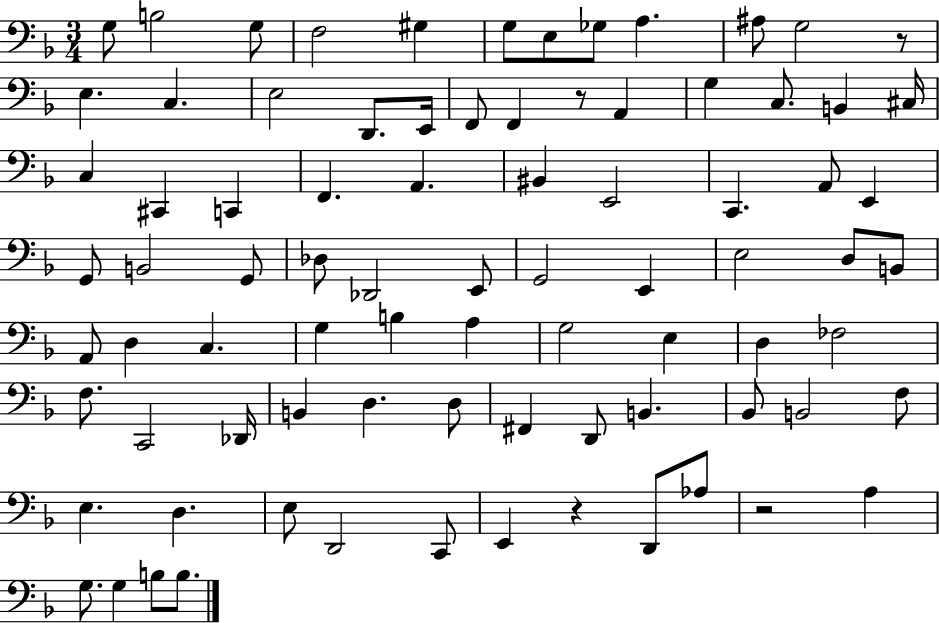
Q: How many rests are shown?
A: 4